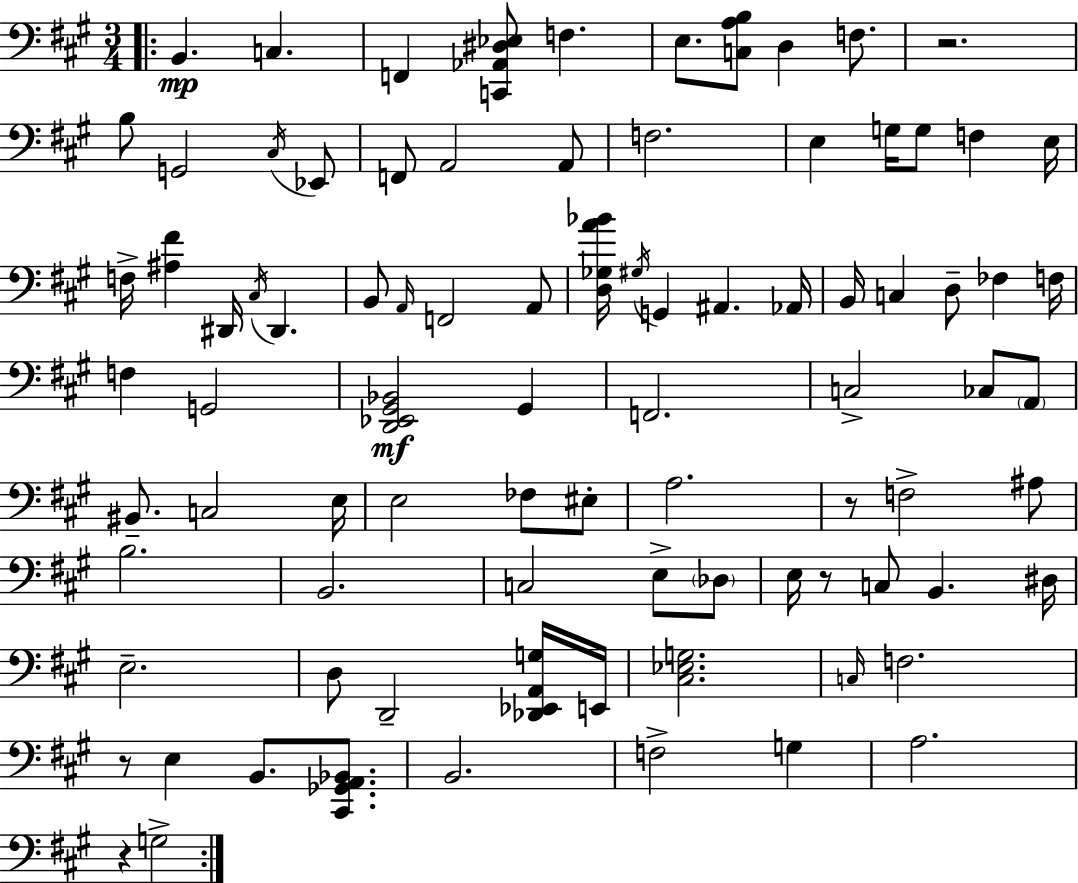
B2/q. C3/q. F2/q [C2,Ab2,D#3,Eb3]/e F3/q. E3/e. [C3,A3,B3]/e D3/q F3/e. R/h. B3/e G2/h {C#3/s} Eb2/e F2/e A2/h A2/e F3/h. E3/q G3/s G3/e F3/q E3/s F3/s [A#3,F#4]/q D#2/s {C#3/s} D#2/q. B2/e {A2/s} F2/h A2/e [D3,Gb3,A4,Bb4]/s {G#3/s} G2/q A#2/q. Ab2/s B2/s C3/q D3/e Fb3/q F3/s F3/q G2/h [D2,Eb2,G#2,Bb2]/h G#2/q F2/h. C3/h Cb3/e A2/e B#2/e. C3/h E3/s E3/h Fb3/e E#3/e A3/h. R/e F3/h A#3/e B3/h. B2/h. C3/h E3/e Db3/e E3/s R/e C3/e B2/q. D#3/s E3/h. D3/e D2/h [Db2,Eb2,A2,G3]/s E2/s [C#3,Eb3,G3]/h. {C3/s} F3/h. R/e E3/q B2/e. [C#2,Gb2,A2,Bb2]/e. B2/h. F3/h G3/q A3/h. R/q G3/h